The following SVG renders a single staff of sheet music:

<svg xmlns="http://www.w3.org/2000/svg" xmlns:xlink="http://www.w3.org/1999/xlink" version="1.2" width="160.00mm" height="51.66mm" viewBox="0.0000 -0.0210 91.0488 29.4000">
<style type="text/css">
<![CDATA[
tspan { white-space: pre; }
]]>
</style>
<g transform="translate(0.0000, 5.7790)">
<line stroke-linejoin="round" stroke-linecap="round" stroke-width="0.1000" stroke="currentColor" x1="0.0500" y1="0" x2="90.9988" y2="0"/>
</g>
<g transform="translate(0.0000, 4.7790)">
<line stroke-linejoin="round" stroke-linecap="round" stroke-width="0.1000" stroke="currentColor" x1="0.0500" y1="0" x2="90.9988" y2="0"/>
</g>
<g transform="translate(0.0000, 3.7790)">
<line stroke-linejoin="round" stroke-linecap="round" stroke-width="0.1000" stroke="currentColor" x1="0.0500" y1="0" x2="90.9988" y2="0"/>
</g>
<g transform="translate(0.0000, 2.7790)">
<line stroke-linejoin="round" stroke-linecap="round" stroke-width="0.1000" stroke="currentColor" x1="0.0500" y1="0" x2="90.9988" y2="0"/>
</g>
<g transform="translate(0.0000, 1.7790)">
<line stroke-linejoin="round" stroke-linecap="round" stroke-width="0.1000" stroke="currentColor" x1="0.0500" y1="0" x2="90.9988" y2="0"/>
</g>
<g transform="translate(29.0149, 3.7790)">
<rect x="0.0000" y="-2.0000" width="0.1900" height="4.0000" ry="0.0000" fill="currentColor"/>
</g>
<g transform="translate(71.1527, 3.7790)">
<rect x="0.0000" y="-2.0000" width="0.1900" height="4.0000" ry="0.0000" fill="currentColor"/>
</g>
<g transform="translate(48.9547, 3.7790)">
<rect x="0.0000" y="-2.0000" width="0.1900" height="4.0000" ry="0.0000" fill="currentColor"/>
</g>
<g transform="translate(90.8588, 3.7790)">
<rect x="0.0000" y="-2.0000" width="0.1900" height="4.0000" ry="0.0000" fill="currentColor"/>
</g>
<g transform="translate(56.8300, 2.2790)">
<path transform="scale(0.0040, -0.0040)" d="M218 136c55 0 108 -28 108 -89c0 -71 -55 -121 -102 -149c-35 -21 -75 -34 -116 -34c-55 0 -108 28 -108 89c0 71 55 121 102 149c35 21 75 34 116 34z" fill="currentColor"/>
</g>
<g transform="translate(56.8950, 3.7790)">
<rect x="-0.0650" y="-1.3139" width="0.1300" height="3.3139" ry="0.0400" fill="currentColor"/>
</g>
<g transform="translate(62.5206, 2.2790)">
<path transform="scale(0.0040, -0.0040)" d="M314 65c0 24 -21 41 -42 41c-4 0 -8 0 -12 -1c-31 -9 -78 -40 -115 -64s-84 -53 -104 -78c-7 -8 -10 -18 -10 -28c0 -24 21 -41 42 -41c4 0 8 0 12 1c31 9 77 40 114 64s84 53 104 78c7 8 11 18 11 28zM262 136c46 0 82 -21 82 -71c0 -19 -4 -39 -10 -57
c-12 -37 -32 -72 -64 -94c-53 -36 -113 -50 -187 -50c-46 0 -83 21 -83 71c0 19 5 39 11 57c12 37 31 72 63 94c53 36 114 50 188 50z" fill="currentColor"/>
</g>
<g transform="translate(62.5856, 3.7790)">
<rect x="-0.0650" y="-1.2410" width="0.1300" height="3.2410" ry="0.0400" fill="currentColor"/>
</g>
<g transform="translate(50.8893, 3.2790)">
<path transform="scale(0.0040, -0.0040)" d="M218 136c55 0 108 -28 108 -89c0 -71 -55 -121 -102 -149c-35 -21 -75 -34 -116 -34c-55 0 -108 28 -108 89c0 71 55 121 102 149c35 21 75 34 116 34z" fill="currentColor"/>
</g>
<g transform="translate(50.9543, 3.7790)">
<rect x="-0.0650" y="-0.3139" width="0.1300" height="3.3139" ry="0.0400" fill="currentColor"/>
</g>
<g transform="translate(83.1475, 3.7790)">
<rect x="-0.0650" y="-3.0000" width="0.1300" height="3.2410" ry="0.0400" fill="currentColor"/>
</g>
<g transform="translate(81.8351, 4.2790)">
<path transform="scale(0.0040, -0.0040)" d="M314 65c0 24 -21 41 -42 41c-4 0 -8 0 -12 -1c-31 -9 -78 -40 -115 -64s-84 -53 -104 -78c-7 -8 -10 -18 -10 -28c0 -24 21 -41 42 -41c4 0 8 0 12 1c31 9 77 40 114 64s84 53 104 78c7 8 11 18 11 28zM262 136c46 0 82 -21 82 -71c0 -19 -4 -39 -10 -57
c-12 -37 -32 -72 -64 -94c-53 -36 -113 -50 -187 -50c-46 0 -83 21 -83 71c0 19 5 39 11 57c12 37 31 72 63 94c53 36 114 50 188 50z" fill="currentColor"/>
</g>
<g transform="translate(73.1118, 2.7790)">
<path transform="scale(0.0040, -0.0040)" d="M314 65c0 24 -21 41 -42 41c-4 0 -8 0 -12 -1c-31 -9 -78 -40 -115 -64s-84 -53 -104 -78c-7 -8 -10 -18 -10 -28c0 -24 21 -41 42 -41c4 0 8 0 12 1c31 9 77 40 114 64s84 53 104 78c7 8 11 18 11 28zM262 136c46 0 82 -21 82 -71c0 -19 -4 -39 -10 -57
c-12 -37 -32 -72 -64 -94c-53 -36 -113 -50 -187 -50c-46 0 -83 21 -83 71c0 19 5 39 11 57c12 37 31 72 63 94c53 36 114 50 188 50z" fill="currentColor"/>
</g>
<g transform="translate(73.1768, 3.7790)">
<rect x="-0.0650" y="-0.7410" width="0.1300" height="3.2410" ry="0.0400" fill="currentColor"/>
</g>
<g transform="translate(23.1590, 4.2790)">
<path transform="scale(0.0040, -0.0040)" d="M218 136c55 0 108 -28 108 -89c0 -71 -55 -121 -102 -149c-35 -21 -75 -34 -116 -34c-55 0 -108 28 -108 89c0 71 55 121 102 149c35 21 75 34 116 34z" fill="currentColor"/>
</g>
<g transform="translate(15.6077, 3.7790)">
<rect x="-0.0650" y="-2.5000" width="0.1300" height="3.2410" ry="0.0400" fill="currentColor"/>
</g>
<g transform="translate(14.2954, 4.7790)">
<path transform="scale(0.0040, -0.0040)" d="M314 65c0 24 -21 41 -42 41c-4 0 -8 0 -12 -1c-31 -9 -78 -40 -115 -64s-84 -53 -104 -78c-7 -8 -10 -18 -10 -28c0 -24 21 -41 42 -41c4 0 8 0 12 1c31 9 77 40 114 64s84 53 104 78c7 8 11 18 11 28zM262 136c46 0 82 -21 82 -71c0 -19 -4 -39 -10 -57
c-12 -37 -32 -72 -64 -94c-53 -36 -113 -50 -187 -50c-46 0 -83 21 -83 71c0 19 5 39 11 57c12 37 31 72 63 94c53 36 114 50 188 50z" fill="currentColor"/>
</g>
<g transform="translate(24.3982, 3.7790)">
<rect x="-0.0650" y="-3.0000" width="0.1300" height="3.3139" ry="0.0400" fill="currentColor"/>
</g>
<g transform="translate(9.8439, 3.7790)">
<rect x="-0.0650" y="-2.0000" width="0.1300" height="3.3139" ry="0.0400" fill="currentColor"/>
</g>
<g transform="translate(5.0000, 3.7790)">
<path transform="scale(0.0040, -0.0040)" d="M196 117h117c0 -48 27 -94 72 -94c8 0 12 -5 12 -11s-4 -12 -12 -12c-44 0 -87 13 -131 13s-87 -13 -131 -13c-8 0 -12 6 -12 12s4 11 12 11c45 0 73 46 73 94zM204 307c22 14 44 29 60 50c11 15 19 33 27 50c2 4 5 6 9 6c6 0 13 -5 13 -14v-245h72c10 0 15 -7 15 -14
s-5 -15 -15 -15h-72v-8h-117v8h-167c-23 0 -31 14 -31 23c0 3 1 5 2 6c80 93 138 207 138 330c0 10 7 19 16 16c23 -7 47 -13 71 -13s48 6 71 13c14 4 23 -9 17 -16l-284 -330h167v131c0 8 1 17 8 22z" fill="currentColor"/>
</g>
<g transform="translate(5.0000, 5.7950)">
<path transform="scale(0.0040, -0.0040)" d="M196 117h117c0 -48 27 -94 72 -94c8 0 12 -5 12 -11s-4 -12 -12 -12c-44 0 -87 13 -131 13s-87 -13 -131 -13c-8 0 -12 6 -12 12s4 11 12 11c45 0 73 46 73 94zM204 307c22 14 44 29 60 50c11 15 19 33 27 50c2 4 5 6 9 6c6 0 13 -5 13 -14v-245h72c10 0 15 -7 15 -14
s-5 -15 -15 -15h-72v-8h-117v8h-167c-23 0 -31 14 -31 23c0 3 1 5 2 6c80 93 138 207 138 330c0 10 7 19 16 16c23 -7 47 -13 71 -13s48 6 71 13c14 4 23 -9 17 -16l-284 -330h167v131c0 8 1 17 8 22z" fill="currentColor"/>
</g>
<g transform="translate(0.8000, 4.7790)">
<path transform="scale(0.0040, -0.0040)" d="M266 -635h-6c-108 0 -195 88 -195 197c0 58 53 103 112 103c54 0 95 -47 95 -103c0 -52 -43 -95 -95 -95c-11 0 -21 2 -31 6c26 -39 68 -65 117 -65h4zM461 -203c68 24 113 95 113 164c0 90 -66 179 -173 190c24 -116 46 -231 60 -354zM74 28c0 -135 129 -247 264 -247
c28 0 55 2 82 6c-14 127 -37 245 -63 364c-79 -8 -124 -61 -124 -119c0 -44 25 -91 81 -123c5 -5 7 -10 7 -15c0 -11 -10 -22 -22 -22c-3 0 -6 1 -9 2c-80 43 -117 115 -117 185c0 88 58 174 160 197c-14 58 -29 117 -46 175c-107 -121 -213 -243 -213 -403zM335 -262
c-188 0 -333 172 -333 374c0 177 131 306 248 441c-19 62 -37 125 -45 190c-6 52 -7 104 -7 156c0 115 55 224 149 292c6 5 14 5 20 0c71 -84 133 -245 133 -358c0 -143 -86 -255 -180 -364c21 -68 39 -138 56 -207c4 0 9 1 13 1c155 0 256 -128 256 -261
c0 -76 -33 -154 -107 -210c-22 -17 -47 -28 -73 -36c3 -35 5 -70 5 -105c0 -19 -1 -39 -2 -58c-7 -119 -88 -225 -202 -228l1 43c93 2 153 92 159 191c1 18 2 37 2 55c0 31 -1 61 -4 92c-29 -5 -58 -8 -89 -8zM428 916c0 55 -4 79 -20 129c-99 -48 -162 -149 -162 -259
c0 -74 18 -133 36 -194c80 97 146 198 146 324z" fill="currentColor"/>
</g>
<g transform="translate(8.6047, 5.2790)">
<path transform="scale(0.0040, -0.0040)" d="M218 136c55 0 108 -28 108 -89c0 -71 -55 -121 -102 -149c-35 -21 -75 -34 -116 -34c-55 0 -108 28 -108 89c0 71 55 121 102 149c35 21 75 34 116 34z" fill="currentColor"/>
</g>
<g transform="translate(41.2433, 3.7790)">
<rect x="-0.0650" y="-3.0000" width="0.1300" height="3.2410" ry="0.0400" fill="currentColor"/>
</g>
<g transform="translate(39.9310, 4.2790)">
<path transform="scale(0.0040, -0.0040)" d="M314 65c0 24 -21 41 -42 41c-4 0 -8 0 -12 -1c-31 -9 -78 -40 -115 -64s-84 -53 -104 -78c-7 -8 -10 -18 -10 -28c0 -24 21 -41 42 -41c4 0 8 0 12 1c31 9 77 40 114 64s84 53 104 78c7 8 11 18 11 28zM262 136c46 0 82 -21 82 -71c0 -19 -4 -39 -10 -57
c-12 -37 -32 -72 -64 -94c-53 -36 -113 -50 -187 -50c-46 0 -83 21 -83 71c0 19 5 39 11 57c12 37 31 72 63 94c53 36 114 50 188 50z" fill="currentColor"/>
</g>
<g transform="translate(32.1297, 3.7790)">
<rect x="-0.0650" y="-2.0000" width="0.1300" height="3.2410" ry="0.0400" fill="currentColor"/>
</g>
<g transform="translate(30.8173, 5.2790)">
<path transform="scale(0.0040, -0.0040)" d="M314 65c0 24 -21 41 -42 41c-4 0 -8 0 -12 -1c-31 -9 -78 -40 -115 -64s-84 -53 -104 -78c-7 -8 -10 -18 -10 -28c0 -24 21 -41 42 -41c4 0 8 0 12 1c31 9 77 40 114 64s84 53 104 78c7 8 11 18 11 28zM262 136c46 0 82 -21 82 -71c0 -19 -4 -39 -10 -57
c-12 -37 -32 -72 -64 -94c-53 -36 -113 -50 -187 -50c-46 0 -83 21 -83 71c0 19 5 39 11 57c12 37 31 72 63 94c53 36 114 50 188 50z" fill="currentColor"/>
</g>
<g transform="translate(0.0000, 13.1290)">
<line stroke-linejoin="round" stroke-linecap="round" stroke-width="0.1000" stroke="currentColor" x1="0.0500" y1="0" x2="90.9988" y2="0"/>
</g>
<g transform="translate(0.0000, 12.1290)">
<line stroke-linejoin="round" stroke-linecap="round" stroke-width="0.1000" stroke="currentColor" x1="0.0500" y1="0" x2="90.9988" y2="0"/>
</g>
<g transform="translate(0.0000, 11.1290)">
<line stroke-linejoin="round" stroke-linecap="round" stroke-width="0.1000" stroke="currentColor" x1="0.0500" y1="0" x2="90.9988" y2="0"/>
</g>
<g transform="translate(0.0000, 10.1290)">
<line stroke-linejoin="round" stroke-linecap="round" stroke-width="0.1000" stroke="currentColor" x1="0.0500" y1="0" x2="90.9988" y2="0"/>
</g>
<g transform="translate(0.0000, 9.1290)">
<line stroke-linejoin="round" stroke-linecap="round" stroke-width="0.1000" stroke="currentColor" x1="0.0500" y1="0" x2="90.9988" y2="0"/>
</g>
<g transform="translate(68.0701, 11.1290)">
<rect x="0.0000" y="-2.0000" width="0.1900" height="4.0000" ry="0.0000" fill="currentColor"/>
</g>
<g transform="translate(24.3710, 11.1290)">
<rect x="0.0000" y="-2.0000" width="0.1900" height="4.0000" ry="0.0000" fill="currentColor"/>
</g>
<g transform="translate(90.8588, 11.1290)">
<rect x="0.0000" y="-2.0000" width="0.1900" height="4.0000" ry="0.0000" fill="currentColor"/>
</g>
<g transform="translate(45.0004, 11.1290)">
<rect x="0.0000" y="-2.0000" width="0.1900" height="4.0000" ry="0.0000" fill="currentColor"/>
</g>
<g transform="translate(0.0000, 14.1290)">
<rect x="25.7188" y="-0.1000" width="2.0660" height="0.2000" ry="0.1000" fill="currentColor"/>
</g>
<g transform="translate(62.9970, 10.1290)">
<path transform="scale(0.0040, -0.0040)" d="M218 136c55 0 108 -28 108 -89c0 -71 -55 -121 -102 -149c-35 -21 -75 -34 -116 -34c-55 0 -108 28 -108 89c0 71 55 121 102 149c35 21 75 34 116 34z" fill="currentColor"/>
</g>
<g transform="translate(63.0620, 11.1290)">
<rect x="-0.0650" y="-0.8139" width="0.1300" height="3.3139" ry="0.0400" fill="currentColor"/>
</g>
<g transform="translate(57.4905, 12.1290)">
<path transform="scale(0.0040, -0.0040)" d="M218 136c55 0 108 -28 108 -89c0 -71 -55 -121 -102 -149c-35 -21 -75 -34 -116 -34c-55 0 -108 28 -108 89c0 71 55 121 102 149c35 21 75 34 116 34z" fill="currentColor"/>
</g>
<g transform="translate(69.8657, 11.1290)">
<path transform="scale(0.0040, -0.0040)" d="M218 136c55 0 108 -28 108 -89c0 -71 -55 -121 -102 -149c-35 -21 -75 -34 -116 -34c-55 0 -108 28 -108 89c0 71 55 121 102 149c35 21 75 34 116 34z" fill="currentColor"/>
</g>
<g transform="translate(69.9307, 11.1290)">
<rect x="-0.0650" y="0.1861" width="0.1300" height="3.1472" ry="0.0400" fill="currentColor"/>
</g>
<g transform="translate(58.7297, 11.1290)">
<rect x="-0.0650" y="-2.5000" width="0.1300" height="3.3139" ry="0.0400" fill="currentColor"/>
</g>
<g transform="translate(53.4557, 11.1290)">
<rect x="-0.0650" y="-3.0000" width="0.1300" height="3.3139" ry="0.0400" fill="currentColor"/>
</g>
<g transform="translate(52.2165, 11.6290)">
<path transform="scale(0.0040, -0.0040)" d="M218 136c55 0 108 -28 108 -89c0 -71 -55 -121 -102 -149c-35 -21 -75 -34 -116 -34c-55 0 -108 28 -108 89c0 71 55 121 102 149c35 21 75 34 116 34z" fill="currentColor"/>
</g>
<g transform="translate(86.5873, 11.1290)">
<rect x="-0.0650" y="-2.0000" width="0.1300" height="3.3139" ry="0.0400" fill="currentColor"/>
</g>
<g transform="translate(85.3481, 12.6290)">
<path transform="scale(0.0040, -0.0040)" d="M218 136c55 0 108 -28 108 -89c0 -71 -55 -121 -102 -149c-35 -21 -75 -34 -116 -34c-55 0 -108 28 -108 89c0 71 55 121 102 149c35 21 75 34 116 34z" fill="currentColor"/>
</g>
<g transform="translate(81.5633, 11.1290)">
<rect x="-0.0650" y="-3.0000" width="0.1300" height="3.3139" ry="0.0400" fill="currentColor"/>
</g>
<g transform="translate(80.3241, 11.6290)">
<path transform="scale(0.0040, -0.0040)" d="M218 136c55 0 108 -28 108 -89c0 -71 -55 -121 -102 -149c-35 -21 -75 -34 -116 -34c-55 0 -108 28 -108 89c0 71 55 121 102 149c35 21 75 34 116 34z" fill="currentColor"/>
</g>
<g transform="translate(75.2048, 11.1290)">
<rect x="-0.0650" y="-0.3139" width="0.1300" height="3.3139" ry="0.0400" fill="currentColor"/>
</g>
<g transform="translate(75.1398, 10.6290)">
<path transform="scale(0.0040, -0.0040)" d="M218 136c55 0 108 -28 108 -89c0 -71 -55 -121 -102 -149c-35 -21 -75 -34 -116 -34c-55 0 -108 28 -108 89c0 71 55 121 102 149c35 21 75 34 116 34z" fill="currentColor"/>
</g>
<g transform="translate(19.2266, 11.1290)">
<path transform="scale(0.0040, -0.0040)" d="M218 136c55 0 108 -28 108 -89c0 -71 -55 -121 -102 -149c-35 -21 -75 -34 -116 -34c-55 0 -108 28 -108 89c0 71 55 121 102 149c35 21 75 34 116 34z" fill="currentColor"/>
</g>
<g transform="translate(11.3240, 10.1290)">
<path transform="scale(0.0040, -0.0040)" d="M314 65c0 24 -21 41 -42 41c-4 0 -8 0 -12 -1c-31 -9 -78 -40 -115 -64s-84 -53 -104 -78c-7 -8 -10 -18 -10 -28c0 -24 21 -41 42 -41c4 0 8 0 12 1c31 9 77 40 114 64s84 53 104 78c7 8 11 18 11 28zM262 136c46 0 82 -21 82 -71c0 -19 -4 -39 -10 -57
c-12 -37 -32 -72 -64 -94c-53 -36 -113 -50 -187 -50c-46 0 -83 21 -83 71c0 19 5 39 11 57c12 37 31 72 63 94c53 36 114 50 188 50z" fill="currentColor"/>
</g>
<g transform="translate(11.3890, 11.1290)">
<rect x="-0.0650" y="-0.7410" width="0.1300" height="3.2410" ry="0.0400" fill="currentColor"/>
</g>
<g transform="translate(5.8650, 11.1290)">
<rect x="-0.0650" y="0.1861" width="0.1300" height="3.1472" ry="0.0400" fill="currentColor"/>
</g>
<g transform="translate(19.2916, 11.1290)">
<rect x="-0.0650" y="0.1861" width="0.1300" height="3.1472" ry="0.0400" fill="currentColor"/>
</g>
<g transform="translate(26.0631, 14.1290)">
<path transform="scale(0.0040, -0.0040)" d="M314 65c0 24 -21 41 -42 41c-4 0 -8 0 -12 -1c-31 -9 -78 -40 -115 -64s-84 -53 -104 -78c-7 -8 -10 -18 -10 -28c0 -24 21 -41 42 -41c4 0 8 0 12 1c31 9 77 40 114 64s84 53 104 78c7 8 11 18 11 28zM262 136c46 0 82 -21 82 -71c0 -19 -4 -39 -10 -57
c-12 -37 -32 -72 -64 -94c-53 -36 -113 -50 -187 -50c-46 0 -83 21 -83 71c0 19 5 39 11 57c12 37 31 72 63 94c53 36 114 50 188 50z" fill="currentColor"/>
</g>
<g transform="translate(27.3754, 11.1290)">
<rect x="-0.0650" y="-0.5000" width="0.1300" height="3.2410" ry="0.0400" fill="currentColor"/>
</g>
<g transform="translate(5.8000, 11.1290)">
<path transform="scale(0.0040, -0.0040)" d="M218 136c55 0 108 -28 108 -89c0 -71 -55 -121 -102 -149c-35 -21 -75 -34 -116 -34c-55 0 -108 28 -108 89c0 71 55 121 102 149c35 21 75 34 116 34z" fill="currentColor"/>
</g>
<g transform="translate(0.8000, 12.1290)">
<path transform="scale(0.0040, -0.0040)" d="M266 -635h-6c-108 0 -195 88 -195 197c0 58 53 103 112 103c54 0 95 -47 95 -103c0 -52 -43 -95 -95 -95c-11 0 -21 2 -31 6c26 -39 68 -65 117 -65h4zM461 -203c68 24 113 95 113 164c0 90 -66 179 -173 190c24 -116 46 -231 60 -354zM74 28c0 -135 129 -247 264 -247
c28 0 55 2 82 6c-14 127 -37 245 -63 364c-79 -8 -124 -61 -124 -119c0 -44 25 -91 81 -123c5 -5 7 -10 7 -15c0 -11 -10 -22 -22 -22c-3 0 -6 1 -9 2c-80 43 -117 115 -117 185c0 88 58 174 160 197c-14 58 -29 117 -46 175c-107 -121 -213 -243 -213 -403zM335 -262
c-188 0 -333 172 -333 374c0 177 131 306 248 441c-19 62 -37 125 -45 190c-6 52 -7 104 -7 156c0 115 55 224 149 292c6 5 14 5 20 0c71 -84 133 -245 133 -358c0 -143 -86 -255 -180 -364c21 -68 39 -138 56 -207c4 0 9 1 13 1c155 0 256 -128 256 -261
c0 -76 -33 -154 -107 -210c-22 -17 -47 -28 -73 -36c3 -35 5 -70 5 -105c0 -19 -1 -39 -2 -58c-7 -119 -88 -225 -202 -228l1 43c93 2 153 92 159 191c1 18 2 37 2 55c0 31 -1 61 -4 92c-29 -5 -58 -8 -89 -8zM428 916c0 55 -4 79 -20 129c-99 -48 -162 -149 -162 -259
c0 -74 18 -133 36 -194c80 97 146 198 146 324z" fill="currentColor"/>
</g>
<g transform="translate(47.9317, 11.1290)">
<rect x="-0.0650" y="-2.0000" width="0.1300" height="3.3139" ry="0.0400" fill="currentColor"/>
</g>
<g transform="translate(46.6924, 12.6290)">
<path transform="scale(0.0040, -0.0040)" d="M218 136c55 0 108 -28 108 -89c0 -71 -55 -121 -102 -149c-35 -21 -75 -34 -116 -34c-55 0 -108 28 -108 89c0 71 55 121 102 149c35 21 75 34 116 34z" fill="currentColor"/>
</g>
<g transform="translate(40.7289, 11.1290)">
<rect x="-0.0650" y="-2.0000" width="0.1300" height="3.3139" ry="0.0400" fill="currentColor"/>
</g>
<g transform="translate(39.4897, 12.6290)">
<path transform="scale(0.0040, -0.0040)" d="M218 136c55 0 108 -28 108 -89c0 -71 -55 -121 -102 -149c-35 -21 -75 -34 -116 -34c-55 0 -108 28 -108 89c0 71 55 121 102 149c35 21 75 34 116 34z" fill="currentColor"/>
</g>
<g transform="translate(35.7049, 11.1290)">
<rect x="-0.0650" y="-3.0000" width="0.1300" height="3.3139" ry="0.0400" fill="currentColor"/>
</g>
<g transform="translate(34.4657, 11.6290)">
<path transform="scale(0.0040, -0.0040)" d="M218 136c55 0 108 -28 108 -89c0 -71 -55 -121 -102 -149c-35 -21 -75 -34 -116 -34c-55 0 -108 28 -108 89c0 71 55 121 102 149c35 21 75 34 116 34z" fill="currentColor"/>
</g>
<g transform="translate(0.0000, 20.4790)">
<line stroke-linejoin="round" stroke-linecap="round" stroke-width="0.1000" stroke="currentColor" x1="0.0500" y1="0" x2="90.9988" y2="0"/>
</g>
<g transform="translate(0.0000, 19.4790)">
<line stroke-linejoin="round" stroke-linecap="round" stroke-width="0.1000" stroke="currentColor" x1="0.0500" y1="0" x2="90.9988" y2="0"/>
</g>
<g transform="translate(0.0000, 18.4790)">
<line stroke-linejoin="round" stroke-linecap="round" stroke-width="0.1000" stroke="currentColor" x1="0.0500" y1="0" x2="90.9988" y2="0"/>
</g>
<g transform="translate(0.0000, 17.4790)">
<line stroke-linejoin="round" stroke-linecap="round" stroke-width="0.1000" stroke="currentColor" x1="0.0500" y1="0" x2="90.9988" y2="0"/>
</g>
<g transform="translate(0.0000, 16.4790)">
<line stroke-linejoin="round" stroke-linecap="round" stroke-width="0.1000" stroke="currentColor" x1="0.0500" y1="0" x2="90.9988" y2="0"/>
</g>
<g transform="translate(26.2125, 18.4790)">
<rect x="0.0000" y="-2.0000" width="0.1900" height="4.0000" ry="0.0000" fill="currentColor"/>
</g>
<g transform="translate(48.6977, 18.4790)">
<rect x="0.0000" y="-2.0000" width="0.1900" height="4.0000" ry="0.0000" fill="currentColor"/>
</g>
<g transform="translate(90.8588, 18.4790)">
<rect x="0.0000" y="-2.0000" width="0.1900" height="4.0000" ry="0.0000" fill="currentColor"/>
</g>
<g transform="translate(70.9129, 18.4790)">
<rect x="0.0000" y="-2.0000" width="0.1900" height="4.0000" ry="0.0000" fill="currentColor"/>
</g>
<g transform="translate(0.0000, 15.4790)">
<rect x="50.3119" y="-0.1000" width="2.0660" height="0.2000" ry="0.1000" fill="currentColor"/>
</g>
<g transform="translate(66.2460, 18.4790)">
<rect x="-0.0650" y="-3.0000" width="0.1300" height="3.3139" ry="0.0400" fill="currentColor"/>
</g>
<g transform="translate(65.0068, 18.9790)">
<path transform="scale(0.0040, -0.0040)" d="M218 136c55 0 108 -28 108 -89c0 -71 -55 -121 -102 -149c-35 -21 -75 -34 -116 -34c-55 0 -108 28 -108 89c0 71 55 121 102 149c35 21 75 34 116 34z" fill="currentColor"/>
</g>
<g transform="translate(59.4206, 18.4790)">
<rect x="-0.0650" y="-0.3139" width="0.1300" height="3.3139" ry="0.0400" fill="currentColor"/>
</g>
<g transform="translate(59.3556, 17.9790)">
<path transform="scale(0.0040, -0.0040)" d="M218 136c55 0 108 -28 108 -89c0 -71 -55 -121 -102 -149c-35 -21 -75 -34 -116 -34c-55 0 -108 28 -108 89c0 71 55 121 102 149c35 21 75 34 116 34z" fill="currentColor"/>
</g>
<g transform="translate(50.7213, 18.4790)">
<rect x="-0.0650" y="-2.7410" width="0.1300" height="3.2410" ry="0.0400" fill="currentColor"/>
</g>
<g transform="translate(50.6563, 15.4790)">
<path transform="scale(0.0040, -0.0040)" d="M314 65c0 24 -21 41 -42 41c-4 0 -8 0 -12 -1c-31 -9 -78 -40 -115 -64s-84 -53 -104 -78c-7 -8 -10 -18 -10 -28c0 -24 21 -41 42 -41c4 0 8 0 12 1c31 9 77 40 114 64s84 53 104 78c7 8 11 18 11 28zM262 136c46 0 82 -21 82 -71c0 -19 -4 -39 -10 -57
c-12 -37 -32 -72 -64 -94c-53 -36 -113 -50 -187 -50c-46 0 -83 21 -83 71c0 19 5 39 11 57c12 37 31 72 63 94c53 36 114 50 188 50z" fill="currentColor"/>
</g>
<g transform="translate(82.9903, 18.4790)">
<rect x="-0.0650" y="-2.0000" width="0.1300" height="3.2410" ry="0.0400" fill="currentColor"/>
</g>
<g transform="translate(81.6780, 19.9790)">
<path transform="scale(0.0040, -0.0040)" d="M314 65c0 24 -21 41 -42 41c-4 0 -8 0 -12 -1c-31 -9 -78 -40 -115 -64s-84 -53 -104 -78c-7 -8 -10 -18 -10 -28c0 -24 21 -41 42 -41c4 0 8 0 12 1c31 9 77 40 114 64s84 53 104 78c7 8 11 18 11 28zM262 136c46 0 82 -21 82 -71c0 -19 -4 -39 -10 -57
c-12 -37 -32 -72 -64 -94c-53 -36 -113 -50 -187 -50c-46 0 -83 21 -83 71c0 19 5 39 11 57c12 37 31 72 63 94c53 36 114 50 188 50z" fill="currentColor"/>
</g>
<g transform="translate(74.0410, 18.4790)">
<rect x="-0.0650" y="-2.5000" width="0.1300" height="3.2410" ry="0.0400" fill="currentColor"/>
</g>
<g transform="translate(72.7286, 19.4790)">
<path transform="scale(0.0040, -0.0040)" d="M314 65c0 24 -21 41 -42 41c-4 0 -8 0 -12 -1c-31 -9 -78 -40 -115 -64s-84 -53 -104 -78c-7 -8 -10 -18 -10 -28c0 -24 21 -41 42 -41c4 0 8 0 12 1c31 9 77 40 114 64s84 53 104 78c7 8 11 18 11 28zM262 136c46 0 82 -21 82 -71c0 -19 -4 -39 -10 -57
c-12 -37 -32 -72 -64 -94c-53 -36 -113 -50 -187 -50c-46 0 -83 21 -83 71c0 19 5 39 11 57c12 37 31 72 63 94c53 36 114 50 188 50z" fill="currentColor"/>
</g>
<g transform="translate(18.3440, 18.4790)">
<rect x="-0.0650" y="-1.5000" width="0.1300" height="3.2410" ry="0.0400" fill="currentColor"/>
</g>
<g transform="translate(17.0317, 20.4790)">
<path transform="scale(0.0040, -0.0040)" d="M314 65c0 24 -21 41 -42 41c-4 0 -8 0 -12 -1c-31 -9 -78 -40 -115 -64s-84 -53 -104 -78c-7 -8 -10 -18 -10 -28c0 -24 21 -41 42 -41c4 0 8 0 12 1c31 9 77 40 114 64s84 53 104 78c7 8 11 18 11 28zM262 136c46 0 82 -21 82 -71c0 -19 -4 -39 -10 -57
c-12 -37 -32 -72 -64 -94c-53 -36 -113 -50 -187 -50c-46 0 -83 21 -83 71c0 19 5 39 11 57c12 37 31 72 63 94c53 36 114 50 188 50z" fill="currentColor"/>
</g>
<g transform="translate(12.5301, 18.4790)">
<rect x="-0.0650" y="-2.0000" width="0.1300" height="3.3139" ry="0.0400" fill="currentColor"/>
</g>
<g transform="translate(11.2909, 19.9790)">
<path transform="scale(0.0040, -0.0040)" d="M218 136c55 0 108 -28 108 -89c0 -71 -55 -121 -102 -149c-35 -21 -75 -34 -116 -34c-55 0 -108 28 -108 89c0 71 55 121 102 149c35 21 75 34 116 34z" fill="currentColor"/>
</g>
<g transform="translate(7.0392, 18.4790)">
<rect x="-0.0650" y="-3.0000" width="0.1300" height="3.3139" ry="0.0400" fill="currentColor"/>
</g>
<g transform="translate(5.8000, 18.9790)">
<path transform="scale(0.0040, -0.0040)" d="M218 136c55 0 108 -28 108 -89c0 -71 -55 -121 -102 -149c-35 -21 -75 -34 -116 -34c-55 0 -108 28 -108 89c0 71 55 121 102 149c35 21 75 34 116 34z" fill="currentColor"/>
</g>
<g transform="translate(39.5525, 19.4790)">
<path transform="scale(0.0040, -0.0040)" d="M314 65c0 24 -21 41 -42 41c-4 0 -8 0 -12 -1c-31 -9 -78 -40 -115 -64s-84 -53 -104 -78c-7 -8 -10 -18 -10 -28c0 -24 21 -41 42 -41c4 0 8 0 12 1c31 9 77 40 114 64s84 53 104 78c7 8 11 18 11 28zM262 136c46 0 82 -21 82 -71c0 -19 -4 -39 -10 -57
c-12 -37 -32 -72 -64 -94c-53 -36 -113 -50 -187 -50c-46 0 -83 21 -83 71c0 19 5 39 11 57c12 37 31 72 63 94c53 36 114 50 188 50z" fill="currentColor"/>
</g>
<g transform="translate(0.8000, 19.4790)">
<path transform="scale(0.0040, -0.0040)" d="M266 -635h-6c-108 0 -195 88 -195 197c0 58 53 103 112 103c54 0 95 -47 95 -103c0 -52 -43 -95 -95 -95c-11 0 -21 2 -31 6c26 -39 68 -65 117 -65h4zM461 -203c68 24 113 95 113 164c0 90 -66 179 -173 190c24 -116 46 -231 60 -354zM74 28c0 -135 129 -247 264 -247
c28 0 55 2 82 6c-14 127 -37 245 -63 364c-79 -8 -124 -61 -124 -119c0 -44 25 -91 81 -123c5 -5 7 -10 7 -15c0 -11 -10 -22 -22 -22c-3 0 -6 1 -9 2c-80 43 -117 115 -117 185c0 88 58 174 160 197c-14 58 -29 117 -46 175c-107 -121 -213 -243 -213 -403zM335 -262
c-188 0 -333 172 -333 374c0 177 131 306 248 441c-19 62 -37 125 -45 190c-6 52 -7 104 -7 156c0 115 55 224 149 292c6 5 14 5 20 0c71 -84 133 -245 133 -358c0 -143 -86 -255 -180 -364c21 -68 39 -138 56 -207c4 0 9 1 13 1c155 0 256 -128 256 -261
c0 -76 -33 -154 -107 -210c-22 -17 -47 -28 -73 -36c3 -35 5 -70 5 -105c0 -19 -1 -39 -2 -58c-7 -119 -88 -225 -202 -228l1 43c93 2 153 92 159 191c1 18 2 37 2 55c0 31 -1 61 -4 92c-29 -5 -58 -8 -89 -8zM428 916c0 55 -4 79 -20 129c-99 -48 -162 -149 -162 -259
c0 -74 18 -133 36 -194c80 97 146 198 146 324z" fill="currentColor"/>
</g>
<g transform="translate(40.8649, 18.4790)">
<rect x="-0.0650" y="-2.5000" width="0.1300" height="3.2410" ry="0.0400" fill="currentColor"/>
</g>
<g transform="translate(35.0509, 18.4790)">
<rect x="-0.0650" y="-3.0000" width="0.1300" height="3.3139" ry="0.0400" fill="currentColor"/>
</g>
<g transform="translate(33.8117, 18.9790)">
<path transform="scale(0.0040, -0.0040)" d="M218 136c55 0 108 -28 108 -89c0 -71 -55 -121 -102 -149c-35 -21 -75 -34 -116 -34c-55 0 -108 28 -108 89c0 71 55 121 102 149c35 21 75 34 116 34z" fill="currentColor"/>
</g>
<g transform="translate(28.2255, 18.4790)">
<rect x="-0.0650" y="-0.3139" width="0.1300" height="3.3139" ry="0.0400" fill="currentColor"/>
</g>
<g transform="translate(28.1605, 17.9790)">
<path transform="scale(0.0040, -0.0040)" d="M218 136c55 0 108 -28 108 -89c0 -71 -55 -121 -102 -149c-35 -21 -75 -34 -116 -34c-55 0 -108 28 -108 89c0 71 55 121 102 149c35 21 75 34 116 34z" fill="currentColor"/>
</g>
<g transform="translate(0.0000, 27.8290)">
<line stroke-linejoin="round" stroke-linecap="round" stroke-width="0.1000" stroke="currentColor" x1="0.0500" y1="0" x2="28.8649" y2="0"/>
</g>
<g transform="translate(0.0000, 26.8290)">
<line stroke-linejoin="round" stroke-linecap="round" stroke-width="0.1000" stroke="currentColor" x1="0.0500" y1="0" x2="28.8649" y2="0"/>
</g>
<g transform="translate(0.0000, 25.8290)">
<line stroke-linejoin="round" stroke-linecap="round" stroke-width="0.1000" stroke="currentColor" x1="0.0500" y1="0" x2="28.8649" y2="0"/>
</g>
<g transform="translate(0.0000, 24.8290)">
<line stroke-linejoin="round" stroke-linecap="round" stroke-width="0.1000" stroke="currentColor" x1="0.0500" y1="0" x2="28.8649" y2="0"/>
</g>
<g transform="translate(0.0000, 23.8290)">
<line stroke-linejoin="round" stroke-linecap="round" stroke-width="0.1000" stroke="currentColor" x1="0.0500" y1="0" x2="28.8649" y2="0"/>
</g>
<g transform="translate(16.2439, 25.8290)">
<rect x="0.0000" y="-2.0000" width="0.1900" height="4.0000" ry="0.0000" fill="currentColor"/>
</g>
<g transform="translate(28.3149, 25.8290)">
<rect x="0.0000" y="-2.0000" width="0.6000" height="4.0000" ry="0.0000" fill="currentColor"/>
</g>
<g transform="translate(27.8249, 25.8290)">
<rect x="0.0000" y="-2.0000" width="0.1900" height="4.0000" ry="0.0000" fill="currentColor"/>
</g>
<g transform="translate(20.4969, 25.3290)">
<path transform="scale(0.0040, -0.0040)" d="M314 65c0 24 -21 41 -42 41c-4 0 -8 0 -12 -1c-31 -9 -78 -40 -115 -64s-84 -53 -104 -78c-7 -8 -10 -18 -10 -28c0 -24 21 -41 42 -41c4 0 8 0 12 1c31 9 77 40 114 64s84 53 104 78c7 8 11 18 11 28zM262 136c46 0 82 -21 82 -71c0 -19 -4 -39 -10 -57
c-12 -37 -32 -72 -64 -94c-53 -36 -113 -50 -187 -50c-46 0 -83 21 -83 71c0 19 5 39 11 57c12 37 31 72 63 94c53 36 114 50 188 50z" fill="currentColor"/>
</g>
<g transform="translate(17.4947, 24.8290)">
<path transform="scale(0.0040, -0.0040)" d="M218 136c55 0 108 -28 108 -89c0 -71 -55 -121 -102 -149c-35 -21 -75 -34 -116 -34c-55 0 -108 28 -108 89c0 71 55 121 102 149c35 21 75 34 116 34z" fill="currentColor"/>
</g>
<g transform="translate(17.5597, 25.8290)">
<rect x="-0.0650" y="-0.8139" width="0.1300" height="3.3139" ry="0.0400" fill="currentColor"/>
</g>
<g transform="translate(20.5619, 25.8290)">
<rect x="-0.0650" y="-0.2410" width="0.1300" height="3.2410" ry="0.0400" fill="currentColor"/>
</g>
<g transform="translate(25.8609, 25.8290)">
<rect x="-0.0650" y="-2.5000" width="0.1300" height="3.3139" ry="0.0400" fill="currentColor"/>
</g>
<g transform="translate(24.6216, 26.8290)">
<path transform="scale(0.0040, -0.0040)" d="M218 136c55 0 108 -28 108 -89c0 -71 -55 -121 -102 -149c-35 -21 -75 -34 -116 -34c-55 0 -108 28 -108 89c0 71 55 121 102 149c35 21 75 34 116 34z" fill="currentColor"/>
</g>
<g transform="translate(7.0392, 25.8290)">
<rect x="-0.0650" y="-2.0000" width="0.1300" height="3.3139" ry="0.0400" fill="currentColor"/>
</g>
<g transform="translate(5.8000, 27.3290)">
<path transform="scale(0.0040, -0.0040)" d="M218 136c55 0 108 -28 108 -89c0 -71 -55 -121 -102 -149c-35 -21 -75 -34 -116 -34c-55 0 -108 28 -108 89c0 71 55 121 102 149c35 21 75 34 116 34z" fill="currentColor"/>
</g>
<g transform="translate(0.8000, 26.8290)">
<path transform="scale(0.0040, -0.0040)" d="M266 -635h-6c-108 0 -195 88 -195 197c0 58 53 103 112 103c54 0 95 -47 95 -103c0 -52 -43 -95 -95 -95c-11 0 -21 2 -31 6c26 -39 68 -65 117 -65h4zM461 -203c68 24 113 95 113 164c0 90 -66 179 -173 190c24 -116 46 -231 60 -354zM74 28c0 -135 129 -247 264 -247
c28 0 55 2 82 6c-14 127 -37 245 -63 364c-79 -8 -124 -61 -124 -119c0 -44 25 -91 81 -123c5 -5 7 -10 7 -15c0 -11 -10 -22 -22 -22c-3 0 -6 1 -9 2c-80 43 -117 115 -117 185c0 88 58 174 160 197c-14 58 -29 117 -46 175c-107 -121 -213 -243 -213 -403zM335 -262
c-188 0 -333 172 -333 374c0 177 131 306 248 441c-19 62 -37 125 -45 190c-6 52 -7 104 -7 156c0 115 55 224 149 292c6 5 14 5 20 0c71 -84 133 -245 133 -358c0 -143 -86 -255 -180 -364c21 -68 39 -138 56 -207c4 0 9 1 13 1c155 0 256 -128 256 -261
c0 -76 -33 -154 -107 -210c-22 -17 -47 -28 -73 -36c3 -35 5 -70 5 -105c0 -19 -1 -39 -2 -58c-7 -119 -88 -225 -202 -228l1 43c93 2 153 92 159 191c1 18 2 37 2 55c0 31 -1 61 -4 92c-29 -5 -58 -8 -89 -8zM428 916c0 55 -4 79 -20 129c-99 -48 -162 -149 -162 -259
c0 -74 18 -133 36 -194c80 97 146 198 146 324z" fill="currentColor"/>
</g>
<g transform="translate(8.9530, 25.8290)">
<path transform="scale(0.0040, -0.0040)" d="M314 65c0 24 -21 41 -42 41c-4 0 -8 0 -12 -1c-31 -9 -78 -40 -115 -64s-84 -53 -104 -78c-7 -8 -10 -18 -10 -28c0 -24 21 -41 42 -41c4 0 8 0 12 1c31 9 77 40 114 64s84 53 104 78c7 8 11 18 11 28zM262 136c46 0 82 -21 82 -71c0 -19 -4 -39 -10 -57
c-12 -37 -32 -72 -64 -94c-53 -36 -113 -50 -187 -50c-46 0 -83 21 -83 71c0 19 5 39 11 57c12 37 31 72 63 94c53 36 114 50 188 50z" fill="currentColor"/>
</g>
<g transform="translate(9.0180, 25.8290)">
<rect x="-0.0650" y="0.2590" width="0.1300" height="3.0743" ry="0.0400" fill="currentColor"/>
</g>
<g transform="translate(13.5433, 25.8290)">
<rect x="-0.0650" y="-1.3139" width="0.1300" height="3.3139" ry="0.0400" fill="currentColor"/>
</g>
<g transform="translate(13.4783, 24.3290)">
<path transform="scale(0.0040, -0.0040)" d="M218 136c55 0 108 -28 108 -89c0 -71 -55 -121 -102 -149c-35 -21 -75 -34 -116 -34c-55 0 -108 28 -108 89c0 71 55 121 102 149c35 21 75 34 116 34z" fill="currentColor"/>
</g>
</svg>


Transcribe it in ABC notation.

X:1
T:
M:4/4
L:1/8
K:C
F2 G4 A2 | F4 A4 | c2 e2 e4 | d4 A4 |
B2 d4 B2 | C4 A2 F2 | F2 A2 G2 d2 | B2 c2 A2 F2 |
A2 F2 E4 | c2 A2 G4 | a4 c2 A2 | G4 F4 |
F2 B4 e2 | d2 c4 G2 |]